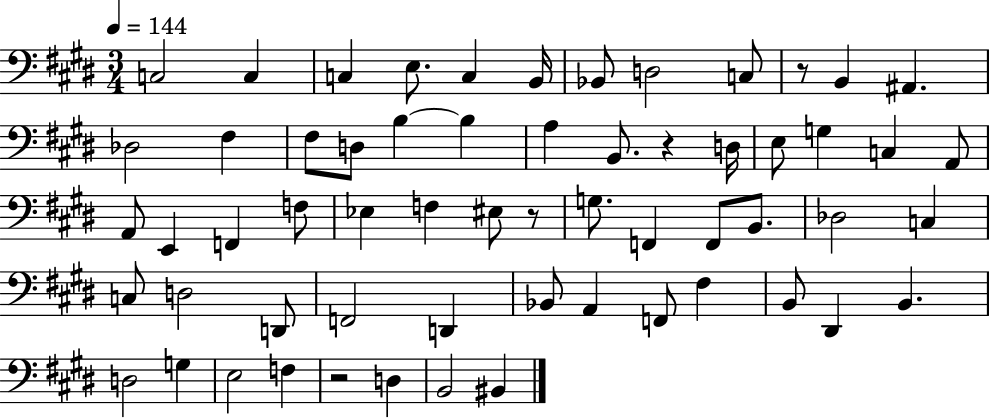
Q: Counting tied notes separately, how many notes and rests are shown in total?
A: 60